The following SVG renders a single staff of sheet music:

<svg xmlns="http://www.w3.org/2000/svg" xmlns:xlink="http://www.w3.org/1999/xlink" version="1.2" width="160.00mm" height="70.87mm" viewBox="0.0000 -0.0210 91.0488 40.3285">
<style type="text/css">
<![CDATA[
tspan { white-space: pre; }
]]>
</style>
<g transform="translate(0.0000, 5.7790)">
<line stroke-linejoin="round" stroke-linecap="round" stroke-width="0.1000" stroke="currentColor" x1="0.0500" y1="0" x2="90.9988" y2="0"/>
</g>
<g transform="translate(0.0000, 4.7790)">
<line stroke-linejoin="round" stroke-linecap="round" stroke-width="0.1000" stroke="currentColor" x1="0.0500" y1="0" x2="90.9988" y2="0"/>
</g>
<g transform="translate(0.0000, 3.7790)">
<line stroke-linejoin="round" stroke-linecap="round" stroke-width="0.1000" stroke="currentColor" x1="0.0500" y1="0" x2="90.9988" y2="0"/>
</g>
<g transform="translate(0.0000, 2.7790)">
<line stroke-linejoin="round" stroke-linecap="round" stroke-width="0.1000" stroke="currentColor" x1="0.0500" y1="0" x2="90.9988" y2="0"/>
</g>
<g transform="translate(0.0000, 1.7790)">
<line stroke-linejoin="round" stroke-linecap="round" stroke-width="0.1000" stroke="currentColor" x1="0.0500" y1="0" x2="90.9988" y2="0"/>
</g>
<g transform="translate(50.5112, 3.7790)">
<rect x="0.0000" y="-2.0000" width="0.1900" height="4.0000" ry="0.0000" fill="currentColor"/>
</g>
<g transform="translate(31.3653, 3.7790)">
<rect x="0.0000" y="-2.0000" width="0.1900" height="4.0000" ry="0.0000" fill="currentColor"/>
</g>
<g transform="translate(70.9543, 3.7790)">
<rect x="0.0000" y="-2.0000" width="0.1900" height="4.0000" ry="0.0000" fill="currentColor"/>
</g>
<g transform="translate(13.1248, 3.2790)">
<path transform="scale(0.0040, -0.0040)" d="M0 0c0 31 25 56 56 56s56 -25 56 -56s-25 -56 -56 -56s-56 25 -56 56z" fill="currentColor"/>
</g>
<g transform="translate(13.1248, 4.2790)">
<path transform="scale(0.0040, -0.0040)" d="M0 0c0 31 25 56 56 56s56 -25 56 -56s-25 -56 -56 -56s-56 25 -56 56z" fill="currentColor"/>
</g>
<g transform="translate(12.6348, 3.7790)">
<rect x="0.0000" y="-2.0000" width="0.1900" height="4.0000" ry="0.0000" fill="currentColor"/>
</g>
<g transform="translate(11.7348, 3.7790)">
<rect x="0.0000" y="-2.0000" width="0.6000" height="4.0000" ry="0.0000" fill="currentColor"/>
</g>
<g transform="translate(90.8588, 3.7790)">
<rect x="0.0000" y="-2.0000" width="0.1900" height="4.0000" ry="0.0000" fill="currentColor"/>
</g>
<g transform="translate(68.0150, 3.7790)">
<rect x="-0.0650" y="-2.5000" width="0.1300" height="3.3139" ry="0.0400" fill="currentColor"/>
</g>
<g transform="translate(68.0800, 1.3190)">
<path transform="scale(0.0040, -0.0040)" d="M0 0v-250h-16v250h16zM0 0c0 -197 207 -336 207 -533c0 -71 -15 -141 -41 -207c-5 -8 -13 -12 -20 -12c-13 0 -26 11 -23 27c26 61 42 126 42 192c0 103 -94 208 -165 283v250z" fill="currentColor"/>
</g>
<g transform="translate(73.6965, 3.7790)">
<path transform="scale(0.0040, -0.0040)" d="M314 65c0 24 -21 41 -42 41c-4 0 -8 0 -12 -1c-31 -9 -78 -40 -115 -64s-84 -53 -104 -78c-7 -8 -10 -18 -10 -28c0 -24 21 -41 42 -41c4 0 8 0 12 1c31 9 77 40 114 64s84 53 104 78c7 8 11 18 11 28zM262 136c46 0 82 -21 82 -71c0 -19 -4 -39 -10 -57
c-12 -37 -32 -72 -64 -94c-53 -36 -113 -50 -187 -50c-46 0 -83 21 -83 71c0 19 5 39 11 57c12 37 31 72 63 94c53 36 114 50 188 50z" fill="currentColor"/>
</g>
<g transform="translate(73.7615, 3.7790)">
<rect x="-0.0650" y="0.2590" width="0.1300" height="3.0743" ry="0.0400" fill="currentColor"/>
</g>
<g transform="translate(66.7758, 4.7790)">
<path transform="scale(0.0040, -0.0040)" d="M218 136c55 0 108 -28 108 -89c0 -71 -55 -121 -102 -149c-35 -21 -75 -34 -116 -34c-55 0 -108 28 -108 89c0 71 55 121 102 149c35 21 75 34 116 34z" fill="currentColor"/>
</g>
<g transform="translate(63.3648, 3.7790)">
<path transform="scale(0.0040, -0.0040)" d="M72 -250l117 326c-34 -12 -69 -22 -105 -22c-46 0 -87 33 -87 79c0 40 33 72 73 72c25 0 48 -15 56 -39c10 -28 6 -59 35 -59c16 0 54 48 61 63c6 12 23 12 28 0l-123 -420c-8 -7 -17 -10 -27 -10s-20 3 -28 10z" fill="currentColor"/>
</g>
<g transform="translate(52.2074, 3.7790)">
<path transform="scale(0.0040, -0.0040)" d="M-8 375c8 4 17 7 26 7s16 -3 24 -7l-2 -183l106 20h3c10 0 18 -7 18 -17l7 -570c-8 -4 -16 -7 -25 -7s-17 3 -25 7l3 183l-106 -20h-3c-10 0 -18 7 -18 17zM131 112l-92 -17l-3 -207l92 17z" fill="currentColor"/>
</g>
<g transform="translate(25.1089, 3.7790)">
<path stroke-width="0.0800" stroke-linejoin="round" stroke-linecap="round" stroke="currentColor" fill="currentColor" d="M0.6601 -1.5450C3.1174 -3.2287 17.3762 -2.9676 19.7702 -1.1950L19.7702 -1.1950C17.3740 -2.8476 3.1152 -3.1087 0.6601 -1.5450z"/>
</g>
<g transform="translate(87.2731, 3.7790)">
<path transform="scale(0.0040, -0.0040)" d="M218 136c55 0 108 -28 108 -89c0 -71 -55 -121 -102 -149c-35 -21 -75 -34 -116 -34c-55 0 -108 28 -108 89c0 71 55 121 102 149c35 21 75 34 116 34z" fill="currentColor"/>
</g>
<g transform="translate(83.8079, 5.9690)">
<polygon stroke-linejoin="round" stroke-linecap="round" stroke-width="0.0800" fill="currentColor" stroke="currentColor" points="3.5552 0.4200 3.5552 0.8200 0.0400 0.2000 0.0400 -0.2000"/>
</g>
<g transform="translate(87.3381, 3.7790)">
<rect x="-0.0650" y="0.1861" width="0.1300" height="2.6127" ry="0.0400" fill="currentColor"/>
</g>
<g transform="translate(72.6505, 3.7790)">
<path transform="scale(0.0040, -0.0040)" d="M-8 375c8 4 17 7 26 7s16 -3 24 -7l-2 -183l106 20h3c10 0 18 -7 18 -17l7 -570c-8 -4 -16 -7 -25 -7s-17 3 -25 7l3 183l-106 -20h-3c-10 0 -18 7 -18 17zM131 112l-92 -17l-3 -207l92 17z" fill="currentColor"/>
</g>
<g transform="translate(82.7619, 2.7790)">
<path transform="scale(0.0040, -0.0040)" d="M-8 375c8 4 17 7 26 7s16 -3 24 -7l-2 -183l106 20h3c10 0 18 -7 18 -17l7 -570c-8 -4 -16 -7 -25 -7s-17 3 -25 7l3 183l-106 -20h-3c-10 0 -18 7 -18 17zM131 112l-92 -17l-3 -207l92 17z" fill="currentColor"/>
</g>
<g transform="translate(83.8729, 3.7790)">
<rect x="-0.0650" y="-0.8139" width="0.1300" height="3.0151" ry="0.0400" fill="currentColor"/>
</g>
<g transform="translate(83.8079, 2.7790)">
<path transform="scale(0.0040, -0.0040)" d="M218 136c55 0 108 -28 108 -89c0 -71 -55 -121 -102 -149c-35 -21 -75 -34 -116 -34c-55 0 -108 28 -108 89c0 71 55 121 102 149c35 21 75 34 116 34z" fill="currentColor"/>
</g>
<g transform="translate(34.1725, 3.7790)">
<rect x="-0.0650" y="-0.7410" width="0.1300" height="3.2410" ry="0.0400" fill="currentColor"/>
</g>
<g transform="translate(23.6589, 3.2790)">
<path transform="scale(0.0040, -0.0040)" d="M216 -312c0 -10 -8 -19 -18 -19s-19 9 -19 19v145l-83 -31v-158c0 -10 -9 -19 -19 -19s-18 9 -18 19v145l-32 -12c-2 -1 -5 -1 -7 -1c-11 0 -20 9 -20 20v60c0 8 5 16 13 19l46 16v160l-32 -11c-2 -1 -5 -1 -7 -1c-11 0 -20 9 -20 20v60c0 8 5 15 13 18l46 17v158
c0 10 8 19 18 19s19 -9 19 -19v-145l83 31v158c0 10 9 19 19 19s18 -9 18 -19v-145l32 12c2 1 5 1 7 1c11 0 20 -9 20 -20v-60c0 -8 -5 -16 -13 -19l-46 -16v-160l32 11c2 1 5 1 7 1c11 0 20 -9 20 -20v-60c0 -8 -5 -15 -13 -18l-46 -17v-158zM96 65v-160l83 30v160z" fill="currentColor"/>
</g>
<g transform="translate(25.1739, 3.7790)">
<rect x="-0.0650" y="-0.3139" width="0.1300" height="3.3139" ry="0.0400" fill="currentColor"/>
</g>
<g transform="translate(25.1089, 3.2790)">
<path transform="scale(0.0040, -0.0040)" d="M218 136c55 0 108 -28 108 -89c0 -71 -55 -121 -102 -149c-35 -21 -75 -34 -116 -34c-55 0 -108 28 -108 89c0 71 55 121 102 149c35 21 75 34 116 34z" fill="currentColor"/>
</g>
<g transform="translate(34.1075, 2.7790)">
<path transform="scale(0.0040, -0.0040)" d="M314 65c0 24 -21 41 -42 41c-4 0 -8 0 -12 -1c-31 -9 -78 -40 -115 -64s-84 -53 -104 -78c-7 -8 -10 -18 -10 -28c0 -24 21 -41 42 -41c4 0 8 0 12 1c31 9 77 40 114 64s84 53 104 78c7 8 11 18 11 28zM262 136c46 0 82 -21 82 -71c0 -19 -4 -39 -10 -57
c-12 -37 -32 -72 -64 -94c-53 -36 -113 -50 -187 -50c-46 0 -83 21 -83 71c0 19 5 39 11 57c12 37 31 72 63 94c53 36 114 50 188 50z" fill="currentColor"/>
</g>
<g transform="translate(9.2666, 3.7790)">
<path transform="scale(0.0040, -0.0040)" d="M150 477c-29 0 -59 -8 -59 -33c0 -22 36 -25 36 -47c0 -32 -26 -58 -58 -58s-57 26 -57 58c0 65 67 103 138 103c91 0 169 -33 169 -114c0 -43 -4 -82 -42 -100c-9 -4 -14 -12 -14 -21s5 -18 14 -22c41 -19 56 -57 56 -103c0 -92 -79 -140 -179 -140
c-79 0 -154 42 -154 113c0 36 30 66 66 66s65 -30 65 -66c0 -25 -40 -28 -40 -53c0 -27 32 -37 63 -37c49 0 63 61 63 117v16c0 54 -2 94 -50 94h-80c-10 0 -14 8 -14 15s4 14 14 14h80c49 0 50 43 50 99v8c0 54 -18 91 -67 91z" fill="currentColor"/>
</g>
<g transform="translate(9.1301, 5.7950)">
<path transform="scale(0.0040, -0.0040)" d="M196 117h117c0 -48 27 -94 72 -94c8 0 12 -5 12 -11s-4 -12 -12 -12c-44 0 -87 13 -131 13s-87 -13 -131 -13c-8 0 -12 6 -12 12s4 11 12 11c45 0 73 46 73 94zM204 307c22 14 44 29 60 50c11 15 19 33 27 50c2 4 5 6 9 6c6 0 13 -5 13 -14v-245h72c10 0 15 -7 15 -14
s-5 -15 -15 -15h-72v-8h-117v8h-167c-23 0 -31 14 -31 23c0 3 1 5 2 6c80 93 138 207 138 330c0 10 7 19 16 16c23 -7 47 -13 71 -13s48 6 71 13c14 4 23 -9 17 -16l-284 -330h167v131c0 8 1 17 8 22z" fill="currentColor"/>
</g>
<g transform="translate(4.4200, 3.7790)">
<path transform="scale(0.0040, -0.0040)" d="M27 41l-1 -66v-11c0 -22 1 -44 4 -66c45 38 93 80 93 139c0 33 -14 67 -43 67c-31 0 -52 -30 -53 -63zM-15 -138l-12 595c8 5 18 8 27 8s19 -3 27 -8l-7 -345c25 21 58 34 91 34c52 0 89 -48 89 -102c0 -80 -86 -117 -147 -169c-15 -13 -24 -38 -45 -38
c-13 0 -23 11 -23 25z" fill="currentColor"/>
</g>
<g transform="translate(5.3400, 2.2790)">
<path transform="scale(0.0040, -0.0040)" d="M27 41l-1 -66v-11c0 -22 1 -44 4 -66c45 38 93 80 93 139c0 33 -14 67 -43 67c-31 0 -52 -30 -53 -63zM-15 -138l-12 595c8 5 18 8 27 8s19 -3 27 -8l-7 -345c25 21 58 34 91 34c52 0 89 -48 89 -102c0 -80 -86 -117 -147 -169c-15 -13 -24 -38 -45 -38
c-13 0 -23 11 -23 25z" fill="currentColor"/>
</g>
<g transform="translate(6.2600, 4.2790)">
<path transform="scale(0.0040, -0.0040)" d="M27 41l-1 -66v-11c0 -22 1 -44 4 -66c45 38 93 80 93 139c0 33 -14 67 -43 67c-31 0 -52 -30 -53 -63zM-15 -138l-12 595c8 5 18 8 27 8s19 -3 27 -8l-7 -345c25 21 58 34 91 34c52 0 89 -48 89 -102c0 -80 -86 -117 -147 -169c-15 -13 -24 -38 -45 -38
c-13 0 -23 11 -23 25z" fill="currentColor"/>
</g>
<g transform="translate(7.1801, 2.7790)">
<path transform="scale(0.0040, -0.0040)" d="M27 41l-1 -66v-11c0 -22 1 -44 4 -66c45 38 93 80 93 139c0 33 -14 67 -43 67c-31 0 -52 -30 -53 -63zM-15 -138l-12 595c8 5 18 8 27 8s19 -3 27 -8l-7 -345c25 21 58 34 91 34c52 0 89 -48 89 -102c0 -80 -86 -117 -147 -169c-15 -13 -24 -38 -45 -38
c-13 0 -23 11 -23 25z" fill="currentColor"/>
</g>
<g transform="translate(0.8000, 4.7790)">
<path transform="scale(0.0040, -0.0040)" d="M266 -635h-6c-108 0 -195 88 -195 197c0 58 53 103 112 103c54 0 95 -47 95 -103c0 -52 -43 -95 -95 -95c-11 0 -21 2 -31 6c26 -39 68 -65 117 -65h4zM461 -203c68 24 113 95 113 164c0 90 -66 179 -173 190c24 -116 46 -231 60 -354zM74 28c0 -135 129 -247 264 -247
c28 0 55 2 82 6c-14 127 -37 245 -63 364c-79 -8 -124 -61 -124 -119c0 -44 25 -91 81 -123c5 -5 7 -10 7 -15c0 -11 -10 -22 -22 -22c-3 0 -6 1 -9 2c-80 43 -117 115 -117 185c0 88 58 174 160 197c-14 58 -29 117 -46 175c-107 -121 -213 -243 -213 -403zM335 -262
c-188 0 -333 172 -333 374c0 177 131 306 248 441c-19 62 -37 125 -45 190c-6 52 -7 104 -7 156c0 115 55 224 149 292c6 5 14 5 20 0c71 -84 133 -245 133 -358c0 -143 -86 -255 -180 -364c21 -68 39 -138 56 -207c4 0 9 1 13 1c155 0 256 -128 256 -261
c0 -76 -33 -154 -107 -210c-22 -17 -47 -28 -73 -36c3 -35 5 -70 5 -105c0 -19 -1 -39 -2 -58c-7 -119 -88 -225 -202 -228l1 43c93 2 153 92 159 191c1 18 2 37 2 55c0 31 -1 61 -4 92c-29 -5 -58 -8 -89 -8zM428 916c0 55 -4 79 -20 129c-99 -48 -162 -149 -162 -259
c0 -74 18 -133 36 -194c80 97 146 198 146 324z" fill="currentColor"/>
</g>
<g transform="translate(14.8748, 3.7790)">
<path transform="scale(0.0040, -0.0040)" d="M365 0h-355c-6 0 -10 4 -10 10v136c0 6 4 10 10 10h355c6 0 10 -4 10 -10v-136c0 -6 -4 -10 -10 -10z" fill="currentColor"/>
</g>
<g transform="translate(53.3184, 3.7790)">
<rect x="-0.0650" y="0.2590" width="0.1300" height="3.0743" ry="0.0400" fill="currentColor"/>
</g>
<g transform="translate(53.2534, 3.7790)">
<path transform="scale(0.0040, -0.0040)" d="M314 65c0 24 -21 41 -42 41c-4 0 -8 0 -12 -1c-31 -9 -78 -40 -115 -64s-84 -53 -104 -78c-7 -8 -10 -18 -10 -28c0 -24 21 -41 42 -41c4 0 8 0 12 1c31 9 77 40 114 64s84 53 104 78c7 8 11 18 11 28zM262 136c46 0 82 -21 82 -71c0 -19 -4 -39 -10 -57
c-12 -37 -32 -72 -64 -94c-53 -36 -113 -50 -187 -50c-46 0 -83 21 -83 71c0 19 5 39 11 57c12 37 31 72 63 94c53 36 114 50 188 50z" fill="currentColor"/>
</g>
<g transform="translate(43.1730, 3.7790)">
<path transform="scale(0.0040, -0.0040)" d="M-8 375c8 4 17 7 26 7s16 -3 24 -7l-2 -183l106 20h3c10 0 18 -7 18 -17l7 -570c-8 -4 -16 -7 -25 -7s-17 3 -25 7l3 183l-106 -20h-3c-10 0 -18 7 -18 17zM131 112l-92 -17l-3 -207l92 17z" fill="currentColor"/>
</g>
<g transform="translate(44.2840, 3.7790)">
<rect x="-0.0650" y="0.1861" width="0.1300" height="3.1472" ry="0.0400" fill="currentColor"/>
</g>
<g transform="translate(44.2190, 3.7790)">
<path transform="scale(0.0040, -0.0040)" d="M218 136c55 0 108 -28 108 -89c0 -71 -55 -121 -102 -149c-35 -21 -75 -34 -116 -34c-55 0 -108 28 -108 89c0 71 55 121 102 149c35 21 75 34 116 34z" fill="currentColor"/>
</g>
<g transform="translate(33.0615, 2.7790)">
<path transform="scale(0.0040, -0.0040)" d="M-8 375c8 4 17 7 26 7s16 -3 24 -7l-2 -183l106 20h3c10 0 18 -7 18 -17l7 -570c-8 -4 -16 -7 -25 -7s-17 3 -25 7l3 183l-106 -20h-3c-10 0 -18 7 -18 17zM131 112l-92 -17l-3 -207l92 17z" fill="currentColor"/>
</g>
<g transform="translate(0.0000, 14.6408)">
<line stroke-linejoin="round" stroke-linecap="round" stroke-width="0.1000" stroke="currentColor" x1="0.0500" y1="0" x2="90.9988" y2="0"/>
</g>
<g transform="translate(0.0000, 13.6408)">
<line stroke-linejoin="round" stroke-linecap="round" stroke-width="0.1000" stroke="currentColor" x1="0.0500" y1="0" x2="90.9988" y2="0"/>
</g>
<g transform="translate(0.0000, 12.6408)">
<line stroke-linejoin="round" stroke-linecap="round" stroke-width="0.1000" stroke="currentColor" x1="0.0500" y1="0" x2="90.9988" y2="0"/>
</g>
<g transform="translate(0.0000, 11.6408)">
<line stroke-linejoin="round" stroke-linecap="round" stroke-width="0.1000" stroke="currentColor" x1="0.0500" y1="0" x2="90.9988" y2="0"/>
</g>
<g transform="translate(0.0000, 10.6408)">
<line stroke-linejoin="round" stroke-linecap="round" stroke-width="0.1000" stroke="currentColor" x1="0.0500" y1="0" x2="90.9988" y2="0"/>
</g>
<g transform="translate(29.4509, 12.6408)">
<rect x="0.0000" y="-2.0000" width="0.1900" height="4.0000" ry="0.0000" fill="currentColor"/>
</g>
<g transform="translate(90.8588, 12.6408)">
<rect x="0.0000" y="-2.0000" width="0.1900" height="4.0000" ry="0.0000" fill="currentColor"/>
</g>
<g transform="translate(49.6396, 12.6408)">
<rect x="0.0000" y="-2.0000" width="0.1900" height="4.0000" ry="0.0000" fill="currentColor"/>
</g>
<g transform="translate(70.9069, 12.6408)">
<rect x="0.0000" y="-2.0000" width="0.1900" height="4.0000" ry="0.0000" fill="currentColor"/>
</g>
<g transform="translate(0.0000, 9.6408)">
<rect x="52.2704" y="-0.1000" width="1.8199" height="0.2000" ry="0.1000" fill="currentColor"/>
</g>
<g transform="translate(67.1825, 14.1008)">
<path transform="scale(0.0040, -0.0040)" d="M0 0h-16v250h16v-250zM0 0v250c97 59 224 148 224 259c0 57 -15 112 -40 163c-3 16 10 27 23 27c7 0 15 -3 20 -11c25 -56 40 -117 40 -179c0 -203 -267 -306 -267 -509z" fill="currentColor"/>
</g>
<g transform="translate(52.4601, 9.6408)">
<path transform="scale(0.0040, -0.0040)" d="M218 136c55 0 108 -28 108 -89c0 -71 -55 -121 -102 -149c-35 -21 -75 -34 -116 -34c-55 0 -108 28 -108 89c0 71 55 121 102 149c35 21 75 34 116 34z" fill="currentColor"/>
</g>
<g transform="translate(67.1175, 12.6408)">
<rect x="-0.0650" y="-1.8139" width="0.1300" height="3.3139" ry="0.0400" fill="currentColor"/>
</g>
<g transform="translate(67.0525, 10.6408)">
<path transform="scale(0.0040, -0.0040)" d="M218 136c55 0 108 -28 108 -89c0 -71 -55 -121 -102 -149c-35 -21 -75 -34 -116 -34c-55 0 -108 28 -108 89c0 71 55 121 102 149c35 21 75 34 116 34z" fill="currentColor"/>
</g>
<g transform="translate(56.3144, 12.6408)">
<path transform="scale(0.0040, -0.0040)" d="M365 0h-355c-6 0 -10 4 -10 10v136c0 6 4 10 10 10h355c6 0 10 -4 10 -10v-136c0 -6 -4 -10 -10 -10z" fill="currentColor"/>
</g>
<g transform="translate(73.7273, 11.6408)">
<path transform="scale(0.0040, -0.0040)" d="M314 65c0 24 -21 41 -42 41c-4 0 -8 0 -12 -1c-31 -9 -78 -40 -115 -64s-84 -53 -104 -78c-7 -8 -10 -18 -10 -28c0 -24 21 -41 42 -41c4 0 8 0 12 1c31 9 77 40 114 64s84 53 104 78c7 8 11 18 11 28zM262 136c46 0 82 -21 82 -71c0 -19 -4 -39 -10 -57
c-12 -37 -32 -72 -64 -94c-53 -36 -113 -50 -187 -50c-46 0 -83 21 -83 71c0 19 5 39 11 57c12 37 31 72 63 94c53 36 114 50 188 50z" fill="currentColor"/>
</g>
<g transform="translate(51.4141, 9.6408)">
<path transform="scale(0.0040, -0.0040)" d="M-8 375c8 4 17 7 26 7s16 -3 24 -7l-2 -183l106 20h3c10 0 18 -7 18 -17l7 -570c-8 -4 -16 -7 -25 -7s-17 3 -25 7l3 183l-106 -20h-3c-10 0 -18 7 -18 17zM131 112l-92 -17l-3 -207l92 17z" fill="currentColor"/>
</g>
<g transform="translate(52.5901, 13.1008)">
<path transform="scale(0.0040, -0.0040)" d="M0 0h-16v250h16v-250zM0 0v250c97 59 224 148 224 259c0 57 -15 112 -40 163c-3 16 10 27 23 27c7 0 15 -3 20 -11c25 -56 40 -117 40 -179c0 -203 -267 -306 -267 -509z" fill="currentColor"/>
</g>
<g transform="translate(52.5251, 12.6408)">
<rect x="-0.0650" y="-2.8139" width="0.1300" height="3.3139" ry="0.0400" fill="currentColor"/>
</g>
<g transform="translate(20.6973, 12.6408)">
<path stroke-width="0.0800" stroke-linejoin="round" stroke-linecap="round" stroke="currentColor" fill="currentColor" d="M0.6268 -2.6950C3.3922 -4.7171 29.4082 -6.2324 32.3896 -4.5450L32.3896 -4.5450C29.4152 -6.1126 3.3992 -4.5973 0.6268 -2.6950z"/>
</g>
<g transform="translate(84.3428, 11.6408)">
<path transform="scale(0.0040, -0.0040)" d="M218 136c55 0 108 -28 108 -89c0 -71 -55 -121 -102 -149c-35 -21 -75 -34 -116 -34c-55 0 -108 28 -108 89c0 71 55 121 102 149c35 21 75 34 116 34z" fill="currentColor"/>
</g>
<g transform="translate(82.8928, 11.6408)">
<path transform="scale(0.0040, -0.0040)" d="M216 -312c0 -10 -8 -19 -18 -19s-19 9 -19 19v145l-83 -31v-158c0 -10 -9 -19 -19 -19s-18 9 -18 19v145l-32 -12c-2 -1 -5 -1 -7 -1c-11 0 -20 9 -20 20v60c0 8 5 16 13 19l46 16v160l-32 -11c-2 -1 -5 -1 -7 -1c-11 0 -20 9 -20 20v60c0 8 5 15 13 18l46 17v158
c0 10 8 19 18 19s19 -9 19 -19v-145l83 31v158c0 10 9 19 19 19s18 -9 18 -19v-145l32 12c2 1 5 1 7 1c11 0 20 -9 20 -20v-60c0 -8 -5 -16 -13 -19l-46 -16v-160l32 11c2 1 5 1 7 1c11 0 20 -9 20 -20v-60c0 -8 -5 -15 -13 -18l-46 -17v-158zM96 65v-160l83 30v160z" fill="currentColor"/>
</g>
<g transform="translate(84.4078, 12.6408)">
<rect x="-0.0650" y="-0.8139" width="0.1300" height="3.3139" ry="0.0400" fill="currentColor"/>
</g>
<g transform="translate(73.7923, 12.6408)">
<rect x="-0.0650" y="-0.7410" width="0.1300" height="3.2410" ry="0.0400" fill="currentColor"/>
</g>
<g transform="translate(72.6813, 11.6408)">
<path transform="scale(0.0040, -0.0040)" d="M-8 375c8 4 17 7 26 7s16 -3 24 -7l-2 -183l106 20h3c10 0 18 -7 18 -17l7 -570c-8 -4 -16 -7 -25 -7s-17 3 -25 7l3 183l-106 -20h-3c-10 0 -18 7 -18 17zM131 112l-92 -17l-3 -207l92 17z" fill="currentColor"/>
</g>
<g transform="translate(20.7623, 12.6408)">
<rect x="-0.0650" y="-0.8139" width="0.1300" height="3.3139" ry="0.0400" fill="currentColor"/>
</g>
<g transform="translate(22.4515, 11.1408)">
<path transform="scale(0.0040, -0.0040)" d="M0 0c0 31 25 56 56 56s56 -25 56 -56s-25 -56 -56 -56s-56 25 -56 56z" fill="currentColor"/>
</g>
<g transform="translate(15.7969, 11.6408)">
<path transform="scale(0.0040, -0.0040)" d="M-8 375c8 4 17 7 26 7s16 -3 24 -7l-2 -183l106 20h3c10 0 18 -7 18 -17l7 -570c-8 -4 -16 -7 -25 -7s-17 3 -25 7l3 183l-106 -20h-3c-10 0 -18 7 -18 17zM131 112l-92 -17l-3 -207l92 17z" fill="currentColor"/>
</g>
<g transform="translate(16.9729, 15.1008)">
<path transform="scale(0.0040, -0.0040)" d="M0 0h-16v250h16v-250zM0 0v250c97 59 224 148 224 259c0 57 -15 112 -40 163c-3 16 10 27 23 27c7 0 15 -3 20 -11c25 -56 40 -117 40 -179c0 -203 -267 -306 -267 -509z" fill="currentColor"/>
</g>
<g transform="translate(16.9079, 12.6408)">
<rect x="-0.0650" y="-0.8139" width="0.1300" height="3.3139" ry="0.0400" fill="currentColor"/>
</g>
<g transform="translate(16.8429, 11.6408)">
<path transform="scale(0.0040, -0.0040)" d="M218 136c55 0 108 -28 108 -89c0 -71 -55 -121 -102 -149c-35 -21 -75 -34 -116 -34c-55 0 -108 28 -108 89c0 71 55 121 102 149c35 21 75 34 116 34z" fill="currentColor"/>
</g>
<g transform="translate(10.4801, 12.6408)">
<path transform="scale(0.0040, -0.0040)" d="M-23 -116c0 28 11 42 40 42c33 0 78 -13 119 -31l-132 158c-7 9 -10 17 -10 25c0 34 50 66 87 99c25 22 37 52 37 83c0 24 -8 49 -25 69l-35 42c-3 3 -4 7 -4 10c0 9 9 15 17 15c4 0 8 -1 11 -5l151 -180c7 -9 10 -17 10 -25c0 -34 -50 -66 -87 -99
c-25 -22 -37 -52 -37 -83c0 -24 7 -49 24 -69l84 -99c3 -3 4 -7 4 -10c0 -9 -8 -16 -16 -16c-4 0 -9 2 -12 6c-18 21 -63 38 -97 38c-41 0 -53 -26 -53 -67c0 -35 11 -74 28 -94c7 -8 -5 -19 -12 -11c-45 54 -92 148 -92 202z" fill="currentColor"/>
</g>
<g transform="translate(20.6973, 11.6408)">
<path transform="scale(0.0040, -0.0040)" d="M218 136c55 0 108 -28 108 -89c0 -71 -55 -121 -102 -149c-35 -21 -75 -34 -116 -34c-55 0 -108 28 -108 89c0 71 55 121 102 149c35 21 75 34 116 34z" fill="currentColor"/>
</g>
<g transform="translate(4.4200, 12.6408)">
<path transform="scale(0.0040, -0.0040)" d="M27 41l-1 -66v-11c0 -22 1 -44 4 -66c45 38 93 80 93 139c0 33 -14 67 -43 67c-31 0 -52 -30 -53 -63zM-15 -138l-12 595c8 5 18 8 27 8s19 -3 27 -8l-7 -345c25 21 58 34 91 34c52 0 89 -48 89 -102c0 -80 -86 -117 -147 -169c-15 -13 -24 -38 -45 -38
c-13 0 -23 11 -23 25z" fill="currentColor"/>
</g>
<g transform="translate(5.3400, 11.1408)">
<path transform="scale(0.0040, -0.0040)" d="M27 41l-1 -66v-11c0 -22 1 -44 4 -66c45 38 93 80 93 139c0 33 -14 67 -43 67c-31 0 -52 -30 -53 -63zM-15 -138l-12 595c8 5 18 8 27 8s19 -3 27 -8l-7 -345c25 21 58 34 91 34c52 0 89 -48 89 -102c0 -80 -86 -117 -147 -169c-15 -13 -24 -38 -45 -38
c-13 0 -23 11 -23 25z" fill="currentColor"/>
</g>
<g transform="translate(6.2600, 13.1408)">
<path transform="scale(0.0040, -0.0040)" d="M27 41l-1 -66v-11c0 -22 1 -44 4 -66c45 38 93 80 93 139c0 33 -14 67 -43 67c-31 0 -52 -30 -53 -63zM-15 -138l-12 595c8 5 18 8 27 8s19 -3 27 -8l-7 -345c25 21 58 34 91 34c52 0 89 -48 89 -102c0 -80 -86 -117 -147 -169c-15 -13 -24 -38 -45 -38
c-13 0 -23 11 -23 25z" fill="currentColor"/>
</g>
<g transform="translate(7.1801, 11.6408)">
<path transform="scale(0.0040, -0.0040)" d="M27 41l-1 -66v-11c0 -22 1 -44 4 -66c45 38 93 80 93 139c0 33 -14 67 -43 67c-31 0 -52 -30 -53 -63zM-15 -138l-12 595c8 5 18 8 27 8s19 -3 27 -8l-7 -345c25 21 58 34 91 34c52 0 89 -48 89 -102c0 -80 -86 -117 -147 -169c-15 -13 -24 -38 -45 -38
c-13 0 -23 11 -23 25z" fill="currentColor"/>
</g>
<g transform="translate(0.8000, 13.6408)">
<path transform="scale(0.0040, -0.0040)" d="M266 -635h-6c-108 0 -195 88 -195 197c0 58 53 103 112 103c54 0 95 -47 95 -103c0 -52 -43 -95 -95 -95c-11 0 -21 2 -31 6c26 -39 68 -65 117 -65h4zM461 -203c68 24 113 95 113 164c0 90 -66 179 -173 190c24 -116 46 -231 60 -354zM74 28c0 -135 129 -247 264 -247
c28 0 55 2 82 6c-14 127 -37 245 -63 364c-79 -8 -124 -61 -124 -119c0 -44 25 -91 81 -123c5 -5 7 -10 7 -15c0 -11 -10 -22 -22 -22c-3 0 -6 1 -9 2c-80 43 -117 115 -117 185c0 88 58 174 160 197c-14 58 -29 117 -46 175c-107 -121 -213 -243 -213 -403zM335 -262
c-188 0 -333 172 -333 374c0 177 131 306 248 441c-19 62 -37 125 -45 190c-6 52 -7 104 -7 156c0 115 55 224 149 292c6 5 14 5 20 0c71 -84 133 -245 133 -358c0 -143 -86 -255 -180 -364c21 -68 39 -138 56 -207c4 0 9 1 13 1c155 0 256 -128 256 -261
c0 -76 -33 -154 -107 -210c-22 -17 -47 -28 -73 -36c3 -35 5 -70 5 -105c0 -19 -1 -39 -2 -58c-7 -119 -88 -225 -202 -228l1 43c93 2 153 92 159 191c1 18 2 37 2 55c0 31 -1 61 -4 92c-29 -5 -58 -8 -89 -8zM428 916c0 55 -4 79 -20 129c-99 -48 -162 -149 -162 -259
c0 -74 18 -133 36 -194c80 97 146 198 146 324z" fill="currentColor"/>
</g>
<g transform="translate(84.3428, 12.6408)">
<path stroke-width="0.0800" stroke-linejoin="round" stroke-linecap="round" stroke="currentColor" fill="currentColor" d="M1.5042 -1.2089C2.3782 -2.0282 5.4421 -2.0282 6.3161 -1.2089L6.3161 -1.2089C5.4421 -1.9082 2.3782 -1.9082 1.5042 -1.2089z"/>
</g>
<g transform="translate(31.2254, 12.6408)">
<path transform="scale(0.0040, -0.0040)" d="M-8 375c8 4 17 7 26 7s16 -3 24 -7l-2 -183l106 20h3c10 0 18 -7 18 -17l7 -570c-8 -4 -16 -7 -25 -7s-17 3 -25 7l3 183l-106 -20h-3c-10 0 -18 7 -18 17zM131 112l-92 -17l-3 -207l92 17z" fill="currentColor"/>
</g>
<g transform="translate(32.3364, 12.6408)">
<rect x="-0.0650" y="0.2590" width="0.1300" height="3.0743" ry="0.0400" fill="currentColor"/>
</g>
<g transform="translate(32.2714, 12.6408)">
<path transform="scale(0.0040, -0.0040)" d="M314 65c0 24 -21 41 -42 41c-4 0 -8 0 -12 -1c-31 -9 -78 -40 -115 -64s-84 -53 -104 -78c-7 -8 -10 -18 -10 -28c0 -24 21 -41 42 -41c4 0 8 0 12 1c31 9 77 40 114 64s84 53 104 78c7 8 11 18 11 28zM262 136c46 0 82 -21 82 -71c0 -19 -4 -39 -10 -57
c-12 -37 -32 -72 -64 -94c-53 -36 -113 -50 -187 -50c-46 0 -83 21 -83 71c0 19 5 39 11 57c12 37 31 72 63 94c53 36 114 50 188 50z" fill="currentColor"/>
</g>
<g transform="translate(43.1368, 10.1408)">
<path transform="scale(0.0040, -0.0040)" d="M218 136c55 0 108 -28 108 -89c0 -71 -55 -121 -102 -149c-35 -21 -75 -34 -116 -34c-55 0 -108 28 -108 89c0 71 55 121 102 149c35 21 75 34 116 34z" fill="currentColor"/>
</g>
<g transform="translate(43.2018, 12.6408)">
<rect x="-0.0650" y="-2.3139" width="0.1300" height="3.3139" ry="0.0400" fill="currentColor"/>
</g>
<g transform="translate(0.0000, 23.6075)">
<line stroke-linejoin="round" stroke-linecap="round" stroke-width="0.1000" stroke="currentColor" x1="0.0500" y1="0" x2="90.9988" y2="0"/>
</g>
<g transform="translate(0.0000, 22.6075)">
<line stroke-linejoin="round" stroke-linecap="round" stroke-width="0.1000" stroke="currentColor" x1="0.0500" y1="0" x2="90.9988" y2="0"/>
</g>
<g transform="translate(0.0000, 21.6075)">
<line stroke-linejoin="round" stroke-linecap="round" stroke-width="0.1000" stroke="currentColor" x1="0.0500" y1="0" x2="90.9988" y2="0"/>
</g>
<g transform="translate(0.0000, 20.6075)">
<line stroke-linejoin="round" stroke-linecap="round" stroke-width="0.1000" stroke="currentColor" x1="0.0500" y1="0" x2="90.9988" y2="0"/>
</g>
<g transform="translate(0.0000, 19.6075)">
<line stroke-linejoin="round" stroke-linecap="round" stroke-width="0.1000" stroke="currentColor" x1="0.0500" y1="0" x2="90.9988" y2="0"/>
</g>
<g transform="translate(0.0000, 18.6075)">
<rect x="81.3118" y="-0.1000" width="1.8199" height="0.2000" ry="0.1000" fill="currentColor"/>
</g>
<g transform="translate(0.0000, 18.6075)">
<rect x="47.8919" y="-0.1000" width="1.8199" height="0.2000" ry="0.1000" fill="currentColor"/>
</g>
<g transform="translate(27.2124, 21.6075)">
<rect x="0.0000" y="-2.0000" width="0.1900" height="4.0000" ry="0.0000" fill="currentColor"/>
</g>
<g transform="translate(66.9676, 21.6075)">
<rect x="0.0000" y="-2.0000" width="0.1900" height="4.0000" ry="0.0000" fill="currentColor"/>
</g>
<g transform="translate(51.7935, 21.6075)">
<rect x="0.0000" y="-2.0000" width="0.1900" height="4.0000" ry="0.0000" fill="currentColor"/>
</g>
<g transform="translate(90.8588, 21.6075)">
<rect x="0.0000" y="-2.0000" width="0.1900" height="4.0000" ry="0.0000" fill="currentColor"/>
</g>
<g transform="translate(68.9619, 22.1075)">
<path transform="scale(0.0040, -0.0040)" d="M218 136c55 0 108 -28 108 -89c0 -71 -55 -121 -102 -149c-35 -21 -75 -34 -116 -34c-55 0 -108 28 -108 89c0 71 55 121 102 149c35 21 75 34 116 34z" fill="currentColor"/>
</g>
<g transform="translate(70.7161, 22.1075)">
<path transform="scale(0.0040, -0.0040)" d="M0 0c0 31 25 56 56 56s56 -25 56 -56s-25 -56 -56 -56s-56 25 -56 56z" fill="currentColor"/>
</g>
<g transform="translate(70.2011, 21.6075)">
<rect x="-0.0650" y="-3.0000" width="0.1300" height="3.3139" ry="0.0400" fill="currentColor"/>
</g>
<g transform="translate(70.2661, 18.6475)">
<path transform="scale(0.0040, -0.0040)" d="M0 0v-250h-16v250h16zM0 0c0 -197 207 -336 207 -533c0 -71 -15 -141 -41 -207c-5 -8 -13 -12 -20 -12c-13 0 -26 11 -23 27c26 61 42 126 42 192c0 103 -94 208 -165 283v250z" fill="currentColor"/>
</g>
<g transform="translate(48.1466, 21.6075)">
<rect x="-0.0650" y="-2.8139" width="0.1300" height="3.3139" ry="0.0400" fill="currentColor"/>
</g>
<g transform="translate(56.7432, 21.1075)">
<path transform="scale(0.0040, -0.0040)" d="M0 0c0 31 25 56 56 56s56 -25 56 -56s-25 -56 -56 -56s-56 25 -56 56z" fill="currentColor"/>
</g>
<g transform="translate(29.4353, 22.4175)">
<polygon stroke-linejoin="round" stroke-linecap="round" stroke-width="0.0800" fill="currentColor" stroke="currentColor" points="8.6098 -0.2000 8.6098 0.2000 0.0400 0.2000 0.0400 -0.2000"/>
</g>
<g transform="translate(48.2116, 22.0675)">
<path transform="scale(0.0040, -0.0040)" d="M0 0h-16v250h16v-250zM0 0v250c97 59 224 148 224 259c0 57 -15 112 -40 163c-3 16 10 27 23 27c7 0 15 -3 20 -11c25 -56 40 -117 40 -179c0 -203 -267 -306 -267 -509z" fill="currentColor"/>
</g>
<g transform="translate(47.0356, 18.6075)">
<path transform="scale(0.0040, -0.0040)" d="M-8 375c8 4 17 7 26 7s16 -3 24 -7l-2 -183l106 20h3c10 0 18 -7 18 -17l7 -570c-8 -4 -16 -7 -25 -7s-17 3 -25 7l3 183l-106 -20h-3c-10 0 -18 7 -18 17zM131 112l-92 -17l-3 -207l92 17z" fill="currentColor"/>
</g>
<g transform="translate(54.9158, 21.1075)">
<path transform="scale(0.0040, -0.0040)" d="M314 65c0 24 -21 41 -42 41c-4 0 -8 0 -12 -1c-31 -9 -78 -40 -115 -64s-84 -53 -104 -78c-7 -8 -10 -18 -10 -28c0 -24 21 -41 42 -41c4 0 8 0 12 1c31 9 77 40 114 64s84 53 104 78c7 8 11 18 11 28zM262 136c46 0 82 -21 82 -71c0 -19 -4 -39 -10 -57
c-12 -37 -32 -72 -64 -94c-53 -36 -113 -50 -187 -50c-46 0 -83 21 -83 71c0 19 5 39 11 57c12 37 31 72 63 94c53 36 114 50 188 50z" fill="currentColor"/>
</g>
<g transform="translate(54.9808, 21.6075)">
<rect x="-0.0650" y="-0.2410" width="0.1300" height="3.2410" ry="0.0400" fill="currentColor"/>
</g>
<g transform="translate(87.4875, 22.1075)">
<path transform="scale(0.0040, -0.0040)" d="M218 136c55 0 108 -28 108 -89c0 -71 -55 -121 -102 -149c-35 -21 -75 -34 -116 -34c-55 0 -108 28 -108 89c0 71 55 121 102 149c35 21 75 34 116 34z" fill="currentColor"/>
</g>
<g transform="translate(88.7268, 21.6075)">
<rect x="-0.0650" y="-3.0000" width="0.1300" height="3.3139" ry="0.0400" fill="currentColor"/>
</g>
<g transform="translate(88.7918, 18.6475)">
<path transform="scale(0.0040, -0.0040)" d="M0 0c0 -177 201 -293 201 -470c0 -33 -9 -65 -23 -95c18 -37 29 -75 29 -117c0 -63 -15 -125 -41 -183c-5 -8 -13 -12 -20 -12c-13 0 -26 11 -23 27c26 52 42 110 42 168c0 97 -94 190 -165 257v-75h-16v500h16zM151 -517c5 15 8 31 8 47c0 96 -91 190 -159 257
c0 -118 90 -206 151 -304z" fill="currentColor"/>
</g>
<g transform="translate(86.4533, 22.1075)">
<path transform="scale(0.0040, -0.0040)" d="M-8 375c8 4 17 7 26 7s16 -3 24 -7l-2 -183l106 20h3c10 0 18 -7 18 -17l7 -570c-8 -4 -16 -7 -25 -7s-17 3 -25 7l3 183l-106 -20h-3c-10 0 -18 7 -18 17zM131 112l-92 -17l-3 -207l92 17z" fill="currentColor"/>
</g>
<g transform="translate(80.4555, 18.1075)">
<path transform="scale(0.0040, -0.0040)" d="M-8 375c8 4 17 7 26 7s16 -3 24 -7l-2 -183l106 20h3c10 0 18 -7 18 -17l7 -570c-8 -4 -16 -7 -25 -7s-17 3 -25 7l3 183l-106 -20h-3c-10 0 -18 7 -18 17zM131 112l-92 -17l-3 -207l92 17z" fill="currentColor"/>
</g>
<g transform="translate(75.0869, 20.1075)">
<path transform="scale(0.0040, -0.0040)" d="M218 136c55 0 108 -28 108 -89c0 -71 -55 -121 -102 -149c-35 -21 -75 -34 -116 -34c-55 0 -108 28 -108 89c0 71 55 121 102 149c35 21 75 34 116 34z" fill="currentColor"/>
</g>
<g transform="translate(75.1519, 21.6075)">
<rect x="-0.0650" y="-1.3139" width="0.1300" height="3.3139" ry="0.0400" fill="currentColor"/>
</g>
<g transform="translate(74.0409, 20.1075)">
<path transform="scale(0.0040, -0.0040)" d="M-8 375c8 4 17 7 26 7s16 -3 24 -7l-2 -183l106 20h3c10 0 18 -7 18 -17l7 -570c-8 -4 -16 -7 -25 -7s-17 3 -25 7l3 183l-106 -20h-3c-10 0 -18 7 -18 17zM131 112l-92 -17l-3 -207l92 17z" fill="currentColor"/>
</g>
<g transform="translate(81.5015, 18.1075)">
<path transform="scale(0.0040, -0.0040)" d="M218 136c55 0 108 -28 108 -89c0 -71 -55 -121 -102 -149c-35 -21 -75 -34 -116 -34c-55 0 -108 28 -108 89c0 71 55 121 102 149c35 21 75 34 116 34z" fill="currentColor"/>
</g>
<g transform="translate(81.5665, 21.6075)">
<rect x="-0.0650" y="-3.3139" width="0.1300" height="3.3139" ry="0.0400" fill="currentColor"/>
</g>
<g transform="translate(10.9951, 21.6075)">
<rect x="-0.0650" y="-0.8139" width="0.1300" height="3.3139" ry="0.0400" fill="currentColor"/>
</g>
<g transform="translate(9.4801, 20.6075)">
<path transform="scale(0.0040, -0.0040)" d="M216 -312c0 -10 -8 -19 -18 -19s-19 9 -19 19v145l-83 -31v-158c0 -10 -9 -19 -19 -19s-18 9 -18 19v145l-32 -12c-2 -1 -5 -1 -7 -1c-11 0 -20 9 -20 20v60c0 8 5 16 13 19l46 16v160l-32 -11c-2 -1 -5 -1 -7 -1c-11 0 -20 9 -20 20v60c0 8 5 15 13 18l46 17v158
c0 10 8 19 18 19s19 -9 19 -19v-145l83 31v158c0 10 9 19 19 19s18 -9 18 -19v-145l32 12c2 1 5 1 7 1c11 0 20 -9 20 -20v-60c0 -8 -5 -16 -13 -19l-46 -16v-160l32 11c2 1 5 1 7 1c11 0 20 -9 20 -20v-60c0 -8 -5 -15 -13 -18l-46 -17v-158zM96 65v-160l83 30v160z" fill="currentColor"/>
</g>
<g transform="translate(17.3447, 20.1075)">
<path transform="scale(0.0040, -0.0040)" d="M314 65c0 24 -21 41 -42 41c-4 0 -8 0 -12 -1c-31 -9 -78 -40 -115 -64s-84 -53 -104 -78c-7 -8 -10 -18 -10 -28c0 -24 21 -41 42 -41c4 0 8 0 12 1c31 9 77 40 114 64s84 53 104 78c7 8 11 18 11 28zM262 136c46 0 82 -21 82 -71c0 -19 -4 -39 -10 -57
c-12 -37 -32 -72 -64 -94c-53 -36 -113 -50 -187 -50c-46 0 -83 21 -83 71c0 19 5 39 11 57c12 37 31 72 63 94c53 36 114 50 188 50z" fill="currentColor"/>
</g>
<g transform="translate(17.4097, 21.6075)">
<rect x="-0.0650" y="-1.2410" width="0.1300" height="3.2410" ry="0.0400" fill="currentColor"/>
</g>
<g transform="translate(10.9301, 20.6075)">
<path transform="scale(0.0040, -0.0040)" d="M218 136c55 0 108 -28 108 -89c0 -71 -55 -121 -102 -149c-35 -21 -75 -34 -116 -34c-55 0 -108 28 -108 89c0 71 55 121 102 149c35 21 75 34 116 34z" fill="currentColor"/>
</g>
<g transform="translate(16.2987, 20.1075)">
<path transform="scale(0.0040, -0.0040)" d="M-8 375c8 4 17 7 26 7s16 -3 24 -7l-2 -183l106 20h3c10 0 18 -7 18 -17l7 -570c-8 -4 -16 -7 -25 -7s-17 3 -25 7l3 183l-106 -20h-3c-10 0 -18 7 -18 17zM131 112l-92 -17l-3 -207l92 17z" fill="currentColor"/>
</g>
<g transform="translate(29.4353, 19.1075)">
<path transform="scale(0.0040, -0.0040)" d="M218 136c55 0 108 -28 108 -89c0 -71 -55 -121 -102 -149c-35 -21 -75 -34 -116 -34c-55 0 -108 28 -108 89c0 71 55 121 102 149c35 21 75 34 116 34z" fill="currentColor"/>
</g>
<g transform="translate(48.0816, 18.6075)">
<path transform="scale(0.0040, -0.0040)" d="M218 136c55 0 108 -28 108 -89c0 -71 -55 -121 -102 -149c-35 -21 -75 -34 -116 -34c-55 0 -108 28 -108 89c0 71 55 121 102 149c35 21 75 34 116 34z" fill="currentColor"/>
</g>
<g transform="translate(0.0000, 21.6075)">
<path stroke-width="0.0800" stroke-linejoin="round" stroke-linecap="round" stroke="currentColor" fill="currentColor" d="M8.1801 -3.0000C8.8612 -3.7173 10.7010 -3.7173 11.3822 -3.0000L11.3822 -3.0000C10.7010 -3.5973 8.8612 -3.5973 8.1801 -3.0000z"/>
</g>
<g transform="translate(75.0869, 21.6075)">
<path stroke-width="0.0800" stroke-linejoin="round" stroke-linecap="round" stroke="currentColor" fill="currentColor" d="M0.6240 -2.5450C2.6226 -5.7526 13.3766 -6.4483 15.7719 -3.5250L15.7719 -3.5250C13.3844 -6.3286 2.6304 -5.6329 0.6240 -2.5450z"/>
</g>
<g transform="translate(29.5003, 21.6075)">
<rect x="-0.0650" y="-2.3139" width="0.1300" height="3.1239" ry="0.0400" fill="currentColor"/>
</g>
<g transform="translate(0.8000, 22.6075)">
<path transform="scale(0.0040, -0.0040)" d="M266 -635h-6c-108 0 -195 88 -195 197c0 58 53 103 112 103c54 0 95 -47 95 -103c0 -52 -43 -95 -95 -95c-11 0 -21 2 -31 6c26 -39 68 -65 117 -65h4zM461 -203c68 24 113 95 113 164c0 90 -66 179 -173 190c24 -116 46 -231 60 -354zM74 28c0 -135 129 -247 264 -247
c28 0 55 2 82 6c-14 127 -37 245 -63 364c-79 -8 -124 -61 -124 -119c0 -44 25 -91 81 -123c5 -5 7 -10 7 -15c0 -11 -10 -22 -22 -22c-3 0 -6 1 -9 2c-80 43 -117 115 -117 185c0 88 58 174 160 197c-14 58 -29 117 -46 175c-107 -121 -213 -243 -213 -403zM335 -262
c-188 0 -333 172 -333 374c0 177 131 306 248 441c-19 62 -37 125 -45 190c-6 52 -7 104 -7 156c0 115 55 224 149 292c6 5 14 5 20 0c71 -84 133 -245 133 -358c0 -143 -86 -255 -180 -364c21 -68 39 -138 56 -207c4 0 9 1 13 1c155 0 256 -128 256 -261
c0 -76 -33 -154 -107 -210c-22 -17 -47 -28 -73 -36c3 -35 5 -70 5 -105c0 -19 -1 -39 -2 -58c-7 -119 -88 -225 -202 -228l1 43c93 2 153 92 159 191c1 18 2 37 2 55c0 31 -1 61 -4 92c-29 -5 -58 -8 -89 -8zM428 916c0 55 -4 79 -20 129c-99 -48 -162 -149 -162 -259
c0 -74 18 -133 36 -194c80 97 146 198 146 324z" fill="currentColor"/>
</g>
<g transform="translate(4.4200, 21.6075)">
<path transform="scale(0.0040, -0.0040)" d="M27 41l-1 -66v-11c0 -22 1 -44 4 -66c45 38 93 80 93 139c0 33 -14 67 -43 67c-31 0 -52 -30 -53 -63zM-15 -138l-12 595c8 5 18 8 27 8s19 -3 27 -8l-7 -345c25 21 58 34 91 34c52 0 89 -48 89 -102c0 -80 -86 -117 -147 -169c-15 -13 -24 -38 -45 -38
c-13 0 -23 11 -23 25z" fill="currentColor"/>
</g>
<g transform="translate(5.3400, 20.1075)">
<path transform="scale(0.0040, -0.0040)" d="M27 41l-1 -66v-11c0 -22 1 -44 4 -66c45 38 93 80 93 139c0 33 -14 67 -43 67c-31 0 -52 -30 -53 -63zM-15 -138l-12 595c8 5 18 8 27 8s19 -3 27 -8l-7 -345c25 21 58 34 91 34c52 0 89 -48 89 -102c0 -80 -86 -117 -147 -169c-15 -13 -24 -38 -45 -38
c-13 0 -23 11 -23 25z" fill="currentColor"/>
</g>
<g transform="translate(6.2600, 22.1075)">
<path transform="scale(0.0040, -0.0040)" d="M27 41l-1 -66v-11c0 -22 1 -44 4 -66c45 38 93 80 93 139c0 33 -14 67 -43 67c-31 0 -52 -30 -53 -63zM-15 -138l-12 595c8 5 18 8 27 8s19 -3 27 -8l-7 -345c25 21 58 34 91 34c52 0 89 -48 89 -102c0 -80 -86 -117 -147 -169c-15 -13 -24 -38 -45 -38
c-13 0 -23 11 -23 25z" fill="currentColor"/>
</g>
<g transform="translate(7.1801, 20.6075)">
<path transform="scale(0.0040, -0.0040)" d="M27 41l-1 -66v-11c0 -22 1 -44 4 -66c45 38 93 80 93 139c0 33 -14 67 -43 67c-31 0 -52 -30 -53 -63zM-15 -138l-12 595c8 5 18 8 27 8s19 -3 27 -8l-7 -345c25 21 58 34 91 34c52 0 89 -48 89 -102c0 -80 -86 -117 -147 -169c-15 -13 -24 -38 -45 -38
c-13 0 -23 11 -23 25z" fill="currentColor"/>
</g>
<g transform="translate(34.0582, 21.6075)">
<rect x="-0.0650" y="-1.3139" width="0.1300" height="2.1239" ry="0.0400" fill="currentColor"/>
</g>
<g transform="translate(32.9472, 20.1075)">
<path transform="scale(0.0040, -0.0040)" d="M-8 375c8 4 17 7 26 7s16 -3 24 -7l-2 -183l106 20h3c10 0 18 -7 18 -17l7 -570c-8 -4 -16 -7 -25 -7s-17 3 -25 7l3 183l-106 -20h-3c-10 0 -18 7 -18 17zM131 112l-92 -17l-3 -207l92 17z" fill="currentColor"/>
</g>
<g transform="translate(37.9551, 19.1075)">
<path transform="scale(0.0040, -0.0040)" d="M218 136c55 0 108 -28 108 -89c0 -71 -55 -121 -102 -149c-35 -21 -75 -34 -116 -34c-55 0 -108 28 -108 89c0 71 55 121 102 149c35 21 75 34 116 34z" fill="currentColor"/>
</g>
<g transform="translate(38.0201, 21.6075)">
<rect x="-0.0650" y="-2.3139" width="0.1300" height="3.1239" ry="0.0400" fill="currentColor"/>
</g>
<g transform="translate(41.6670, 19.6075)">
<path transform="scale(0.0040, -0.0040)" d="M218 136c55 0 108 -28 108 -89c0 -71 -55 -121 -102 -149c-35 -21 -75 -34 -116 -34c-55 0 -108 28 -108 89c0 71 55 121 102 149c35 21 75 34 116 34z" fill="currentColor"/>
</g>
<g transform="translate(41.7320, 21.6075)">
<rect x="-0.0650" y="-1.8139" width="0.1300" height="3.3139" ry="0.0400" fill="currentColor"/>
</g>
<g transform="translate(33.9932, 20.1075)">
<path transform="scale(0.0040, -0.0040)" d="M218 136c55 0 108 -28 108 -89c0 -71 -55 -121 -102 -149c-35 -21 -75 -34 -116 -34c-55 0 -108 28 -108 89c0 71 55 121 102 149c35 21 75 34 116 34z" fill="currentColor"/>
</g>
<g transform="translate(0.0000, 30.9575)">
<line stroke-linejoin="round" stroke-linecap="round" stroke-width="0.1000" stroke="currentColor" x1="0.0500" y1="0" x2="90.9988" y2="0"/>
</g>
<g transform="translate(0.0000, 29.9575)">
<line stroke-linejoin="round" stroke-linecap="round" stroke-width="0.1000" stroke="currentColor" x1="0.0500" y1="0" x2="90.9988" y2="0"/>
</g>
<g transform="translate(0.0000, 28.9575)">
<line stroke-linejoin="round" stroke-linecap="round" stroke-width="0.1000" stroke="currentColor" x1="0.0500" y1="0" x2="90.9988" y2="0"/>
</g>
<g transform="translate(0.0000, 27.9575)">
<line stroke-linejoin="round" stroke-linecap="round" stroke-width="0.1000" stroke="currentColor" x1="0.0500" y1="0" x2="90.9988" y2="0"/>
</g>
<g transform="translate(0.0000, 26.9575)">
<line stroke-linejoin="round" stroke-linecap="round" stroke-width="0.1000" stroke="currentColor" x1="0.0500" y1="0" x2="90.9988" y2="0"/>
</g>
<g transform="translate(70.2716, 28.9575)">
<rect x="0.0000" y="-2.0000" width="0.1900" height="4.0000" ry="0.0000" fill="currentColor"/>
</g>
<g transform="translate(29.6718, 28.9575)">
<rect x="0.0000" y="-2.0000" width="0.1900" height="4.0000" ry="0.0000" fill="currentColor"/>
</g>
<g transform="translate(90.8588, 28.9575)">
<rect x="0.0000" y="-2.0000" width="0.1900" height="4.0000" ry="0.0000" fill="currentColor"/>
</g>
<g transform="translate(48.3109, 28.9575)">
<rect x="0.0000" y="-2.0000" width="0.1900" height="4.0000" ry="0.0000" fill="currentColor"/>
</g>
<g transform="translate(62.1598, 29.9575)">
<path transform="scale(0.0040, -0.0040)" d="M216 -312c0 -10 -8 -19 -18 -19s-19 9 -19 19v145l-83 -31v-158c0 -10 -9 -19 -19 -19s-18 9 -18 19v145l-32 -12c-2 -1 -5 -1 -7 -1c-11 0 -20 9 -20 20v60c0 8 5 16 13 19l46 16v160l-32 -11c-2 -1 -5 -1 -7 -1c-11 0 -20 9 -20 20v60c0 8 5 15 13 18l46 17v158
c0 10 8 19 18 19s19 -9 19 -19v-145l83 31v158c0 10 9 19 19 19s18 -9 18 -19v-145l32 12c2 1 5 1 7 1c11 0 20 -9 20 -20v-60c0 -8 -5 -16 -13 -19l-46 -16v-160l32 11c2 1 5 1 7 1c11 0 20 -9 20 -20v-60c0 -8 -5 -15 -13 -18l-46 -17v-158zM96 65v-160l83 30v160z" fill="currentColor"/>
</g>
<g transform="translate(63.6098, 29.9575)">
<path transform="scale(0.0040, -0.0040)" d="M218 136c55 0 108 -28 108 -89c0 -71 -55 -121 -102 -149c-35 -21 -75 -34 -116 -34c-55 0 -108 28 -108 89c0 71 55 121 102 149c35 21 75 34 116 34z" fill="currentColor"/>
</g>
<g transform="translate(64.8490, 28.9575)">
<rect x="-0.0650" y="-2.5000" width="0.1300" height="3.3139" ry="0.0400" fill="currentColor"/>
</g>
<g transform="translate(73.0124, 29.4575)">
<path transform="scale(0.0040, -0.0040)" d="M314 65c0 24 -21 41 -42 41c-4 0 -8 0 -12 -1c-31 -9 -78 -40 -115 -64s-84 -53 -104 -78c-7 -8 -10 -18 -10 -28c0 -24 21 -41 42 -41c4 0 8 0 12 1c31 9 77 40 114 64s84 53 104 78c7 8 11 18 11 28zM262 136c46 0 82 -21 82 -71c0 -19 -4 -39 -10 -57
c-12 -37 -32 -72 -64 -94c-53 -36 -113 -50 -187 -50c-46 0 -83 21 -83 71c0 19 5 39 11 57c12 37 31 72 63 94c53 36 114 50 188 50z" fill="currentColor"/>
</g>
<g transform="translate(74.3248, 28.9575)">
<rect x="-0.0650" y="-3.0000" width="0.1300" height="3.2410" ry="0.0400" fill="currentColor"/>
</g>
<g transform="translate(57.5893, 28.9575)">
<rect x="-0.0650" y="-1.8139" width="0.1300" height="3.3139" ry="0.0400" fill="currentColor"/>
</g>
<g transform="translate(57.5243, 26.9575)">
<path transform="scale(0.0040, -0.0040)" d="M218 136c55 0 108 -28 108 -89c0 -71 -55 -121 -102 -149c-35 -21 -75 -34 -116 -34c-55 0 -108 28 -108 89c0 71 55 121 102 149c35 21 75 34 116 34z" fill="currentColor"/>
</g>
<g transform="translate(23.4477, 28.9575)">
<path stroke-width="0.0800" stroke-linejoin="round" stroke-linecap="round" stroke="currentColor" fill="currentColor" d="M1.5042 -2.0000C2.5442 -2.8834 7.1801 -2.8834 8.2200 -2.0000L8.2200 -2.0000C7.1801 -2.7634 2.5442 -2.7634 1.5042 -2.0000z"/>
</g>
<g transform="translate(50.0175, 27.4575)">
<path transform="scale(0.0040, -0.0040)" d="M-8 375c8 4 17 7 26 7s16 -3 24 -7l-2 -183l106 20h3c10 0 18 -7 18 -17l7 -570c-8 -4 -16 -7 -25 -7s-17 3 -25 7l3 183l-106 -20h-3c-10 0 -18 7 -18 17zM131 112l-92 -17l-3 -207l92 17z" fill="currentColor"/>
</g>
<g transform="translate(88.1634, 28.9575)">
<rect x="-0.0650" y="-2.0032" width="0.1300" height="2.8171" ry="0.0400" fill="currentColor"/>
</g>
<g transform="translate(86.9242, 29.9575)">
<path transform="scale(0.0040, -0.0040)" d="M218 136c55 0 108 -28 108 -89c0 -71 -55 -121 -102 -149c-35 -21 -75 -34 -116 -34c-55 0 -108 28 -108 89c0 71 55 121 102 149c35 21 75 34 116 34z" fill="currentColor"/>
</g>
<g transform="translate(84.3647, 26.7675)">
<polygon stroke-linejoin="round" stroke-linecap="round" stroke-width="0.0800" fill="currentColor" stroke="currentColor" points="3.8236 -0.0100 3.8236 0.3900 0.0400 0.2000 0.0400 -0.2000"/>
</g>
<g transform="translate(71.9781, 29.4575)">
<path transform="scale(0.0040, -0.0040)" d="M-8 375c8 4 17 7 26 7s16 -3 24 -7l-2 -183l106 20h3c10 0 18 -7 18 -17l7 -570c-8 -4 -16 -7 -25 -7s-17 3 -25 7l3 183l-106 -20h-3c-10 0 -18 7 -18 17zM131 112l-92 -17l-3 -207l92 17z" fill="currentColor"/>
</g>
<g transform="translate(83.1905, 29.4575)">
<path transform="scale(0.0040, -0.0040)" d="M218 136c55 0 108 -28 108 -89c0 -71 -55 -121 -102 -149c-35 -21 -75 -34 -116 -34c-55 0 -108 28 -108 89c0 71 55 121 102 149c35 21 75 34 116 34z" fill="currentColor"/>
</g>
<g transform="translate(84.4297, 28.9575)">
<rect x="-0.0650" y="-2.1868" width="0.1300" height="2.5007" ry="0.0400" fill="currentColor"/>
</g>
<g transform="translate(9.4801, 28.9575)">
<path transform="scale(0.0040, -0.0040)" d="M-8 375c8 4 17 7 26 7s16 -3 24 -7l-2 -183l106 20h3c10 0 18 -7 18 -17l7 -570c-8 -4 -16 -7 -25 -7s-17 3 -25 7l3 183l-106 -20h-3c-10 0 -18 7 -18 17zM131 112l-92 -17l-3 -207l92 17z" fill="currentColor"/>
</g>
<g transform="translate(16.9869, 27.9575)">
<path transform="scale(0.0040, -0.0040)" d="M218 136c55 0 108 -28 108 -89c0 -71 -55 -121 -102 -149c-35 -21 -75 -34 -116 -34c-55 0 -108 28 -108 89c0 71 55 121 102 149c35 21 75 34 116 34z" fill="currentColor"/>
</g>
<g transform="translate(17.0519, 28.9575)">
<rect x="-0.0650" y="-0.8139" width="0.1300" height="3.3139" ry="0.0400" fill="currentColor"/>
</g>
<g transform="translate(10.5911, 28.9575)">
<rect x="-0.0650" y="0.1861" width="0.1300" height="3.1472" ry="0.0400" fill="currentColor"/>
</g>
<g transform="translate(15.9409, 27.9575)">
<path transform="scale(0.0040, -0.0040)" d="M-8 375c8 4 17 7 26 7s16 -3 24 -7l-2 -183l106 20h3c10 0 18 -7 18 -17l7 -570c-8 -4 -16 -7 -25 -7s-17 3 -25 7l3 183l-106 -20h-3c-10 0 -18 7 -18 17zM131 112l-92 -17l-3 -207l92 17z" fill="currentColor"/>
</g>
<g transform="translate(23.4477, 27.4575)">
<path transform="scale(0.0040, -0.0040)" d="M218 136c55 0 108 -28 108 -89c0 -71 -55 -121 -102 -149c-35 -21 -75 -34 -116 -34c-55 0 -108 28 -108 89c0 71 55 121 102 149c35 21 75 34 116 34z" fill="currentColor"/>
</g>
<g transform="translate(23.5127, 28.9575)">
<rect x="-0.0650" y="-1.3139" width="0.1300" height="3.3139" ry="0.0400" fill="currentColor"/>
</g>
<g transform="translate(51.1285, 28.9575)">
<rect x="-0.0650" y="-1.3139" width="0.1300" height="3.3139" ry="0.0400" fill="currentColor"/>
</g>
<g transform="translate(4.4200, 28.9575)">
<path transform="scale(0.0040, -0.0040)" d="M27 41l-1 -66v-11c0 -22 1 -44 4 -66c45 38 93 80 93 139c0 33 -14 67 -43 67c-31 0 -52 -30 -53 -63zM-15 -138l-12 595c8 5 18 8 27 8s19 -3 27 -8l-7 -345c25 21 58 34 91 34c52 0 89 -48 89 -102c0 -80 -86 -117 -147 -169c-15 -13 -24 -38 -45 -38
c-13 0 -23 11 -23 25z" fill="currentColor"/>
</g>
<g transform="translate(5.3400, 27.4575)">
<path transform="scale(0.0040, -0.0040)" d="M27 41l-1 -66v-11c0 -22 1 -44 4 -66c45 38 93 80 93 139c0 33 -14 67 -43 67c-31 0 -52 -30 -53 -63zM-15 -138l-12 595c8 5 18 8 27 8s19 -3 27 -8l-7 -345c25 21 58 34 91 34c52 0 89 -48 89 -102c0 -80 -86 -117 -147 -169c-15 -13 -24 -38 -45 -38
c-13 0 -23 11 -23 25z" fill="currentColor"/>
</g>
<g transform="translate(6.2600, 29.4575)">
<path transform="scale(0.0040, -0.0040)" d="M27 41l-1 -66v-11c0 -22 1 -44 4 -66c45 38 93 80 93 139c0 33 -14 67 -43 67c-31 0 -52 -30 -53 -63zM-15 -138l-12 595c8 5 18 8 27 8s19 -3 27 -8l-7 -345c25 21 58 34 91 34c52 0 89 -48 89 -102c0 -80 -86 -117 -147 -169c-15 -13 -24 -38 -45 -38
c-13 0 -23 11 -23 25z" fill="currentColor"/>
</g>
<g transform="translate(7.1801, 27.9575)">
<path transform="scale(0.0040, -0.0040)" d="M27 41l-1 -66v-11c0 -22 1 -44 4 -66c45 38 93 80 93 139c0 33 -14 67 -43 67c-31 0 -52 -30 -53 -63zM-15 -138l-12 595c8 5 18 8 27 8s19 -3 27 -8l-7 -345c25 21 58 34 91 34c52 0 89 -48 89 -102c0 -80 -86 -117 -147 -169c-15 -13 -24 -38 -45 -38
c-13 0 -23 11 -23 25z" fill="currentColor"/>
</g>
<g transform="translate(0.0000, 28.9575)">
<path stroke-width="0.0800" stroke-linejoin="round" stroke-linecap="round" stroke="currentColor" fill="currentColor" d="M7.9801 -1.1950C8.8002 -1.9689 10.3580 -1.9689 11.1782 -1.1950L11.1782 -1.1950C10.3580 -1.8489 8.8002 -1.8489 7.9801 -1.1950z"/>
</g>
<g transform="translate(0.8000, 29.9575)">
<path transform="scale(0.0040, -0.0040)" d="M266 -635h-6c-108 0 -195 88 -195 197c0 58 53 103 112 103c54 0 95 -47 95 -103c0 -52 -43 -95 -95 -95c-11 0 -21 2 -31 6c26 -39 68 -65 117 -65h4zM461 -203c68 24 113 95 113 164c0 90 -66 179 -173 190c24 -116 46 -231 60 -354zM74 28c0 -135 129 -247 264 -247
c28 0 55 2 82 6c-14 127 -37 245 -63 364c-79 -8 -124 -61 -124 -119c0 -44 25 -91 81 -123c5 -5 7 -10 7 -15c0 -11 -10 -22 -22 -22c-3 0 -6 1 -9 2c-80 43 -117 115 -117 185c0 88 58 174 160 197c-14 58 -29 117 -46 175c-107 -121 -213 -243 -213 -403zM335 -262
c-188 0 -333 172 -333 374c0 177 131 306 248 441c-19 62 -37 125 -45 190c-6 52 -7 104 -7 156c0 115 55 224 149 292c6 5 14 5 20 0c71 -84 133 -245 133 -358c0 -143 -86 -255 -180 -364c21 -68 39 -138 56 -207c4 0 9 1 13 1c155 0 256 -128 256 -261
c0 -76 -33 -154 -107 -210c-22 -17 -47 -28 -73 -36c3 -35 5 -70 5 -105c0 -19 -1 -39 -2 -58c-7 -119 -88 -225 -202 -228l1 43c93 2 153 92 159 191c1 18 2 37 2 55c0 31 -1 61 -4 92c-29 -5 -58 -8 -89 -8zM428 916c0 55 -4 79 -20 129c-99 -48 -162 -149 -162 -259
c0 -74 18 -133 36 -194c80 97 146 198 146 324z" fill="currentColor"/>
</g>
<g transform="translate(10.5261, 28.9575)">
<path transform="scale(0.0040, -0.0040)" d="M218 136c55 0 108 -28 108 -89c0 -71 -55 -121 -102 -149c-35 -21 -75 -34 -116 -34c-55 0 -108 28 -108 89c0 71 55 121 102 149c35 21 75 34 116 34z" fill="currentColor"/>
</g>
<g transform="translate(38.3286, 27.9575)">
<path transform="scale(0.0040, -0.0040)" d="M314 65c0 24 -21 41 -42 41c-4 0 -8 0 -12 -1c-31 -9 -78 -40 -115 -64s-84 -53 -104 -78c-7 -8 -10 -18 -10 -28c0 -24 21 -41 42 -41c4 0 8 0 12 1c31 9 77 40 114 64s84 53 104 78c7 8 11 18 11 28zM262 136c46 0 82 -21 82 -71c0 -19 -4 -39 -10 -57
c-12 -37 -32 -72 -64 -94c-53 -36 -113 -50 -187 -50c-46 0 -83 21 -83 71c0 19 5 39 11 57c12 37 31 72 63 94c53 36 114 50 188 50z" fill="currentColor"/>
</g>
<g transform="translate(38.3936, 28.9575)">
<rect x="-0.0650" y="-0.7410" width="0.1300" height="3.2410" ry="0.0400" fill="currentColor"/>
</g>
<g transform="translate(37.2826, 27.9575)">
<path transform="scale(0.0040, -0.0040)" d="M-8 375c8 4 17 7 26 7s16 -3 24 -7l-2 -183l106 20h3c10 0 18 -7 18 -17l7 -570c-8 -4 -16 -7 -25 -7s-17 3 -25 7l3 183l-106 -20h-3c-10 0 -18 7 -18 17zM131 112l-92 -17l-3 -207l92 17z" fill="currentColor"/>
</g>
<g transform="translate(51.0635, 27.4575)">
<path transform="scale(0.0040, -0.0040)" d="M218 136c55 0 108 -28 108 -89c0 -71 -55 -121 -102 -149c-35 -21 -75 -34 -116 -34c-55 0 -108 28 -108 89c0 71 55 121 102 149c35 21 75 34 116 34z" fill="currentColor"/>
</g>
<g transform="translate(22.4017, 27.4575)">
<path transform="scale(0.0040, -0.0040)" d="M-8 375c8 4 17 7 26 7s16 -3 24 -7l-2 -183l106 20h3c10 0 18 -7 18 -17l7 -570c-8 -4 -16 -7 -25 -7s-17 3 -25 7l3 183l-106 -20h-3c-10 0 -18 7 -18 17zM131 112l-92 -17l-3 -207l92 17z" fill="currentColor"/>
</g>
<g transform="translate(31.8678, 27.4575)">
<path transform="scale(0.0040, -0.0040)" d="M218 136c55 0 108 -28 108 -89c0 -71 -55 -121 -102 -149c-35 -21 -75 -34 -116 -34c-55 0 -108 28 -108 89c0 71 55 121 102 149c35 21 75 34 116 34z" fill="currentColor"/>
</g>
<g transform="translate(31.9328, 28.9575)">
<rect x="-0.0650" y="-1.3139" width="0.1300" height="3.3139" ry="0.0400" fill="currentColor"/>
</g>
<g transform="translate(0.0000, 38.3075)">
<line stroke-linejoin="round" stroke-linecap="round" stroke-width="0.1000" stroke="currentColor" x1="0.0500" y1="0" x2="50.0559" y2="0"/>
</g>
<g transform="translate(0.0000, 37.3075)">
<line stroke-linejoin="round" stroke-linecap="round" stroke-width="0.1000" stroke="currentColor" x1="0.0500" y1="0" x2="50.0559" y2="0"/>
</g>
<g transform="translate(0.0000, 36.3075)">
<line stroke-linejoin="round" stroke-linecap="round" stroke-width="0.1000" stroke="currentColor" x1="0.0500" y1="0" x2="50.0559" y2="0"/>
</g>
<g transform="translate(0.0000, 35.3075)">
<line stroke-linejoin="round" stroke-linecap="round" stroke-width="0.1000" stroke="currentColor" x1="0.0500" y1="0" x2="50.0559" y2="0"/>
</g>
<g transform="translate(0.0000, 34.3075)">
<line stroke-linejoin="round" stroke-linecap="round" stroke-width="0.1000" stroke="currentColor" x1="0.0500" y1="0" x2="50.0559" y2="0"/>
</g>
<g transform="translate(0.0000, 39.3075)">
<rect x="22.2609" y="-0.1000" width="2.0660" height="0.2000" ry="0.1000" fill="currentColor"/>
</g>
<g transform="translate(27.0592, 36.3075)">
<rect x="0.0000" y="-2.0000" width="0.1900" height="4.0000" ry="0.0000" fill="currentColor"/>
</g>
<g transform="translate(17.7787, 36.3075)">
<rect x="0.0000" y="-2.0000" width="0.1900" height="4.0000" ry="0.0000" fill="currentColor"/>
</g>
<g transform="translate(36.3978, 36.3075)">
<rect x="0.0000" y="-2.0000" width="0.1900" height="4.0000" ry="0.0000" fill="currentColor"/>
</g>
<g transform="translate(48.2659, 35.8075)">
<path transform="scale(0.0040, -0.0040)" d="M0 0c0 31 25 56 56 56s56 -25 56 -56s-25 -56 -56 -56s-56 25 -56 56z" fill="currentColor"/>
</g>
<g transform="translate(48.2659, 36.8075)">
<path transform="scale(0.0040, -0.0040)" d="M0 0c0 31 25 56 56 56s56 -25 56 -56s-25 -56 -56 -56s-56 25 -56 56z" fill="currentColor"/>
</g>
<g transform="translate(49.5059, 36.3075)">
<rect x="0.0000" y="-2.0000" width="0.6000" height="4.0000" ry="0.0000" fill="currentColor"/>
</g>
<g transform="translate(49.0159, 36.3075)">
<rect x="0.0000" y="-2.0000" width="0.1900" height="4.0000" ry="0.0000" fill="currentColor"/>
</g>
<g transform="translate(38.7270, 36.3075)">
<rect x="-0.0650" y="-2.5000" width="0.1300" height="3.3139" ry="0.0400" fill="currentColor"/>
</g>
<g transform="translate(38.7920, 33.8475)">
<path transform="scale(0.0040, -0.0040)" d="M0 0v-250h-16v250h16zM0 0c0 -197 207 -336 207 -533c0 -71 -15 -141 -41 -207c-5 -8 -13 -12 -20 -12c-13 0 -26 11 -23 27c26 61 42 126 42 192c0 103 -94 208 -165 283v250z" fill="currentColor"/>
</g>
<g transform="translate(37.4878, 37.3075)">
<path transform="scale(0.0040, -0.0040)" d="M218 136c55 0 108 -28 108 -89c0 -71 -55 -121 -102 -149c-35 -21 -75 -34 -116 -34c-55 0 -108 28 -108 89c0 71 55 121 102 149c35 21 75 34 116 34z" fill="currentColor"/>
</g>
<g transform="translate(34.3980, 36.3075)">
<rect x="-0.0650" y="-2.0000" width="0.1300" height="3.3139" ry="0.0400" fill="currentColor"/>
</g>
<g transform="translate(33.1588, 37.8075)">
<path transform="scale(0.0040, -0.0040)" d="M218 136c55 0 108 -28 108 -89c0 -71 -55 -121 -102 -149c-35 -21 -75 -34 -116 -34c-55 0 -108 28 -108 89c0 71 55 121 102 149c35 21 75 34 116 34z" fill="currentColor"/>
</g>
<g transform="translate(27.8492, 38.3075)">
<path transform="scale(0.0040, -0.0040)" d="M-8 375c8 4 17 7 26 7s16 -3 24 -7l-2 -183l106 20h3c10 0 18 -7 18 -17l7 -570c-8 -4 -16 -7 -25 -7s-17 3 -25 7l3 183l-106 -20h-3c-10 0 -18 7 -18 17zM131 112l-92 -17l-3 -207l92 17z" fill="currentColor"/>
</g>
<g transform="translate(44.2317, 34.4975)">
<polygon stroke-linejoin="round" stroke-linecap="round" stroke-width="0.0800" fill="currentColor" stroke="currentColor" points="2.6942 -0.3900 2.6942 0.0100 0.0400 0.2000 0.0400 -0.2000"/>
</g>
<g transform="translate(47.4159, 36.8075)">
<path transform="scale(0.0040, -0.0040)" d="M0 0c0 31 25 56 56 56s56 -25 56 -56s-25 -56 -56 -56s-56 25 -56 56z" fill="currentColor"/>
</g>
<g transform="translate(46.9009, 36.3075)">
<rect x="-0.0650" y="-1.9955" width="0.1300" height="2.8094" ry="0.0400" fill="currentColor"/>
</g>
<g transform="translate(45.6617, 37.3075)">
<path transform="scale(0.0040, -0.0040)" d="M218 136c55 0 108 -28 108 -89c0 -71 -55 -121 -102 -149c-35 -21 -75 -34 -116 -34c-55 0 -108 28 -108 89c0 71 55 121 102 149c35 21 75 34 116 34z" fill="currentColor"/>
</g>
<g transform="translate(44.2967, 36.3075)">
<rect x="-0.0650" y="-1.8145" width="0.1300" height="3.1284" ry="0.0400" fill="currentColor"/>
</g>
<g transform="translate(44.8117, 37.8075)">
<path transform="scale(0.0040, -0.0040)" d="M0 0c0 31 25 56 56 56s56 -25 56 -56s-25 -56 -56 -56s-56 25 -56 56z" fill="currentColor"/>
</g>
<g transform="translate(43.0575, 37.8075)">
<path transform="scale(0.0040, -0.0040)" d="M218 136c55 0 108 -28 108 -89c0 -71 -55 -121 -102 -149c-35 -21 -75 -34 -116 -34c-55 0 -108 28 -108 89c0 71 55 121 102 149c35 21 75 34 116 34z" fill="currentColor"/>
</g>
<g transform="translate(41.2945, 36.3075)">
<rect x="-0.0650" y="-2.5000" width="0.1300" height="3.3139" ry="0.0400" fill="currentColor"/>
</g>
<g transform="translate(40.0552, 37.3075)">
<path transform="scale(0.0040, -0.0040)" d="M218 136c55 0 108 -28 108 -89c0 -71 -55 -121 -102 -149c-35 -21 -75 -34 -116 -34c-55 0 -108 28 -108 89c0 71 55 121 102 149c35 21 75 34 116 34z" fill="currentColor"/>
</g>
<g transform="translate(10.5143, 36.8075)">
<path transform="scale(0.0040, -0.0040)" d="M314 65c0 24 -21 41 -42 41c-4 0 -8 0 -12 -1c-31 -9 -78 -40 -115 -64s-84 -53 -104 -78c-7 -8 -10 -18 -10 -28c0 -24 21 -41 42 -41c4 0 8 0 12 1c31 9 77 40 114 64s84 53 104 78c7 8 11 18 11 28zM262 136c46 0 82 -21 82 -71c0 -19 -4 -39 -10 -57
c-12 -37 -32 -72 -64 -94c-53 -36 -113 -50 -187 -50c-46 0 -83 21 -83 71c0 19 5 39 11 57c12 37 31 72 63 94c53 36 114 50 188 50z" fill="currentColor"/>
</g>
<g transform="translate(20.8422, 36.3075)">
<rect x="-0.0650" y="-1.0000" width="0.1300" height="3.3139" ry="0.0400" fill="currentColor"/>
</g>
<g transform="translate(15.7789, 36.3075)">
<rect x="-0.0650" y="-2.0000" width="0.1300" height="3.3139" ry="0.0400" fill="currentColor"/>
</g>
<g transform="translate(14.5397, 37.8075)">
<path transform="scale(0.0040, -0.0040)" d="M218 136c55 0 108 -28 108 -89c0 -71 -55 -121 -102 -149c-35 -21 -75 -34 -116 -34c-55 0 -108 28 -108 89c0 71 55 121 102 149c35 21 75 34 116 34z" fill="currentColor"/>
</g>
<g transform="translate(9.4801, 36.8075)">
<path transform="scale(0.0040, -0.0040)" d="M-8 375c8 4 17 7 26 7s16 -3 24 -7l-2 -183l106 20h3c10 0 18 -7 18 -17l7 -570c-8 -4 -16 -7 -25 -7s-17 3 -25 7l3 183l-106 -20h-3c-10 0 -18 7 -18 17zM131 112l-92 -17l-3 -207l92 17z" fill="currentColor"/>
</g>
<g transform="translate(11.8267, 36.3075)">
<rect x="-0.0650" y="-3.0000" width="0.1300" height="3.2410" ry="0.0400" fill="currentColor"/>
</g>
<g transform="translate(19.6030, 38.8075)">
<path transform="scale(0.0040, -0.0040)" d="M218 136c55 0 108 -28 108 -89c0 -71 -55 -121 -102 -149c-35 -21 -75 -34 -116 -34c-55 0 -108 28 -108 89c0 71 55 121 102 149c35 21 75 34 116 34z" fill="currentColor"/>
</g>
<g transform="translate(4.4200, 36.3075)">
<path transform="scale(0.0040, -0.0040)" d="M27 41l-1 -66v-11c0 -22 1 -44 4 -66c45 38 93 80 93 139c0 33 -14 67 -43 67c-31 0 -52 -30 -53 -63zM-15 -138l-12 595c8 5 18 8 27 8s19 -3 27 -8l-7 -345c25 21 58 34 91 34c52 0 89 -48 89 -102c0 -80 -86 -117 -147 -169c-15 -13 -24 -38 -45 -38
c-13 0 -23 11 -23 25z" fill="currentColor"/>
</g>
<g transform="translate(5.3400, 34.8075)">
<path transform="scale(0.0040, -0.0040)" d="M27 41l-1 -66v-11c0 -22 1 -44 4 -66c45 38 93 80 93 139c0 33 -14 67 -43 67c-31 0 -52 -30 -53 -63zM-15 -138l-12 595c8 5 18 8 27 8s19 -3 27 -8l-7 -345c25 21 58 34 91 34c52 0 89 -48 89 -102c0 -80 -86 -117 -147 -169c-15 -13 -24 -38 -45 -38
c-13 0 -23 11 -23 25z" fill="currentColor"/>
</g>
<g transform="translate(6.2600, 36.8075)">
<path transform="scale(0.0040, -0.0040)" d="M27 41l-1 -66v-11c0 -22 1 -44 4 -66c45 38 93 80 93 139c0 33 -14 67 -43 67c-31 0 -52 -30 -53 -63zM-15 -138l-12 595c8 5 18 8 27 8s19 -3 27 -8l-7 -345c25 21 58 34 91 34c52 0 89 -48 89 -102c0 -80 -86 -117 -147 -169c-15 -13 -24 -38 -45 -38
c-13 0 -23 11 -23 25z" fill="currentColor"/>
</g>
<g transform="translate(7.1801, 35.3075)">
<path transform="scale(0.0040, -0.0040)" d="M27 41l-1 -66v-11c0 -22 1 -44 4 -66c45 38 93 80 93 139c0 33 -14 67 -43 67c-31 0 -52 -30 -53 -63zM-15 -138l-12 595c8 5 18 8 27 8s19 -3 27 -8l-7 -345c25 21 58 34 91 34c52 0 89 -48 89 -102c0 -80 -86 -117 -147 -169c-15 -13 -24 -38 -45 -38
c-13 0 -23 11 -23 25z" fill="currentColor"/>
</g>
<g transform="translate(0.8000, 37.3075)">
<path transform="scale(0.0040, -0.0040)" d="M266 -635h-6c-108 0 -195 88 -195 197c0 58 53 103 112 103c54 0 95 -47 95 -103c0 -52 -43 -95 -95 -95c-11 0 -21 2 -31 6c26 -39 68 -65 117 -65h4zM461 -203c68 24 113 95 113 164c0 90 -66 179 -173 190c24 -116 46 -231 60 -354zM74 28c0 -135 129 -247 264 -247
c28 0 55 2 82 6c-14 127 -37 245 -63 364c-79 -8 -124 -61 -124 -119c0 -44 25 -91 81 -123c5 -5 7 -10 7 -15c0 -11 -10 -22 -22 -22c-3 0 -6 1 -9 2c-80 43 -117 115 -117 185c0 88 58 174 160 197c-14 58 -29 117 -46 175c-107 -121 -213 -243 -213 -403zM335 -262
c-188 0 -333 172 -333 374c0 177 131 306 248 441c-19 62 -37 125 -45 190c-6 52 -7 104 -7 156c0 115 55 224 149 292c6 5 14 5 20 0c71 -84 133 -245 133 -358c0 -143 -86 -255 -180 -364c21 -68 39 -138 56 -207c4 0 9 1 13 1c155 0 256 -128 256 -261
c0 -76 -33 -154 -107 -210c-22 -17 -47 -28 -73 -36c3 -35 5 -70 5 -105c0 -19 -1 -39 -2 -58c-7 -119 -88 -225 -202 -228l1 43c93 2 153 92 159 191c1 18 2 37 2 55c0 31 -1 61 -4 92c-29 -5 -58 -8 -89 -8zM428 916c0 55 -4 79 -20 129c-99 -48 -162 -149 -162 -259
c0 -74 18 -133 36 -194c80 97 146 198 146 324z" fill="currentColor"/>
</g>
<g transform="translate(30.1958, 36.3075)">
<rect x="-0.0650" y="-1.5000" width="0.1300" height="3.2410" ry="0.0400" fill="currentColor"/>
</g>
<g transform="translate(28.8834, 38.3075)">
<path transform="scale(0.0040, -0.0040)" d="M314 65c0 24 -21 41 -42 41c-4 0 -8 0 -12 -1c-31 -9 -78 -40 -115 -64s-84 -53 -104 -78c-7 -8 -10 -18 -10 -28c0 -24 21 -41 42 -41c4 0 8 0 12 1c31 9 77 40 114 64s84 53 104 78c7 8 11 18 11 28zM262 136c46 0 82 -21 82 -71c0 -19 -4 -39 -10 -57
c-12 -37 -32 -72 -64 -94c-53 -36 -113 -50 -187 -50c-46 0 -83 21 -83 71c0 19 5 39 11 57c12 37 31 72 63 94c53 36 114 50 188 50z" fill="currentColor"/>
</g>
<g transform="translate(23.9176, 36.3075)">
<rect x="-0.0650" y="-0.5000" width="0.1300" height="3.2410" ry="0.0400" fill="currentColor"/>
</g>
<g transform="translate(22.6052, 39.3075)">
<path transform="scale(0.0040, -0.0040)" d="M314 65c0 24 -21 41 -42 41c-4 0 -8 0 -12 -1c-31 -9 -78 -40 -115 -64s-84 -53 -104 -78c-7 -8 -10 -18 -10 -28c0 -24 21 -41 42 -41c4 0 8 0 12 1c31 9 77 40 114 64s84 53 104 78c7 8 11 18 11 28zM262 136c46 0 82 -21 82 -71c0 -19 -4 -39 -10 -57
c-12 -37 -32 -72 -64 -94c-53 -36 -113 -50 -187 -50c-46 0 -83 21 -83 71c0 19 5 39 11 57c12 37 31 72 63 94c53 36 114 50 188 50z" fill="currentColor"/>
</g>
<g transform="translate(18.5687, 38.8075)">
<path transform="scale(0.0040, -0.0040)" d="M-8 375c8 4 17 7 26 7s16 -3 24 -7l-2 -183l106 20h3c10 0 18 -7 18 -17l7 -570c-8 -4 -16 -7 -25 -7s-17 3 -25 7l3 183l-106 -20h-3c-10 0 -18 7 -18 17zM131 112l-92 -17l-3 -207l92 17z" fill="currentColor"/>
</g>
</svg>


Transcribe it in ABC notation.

X:1
T:
M:3/4
L:1/8
K:Ab
|: z4 (^c2 | =d4 =B2) | =B4 z G | =B4 =d =B |
z2 =d (=d3 | =B4 g2 | =a) z4 f | =d4 ^d2- |
^d2 =e4 | g =e g f2 =a | c6 | A3/2 (=e2 =b2 =A/2 |
=B2) =d2 =e2- | =e2 =d4 | =e2 f2 ^G2 | =A4 =A G |
=A4 F2 | =D2 C4 | =E4 F2 | G G2 F3/2 G3/2 :|